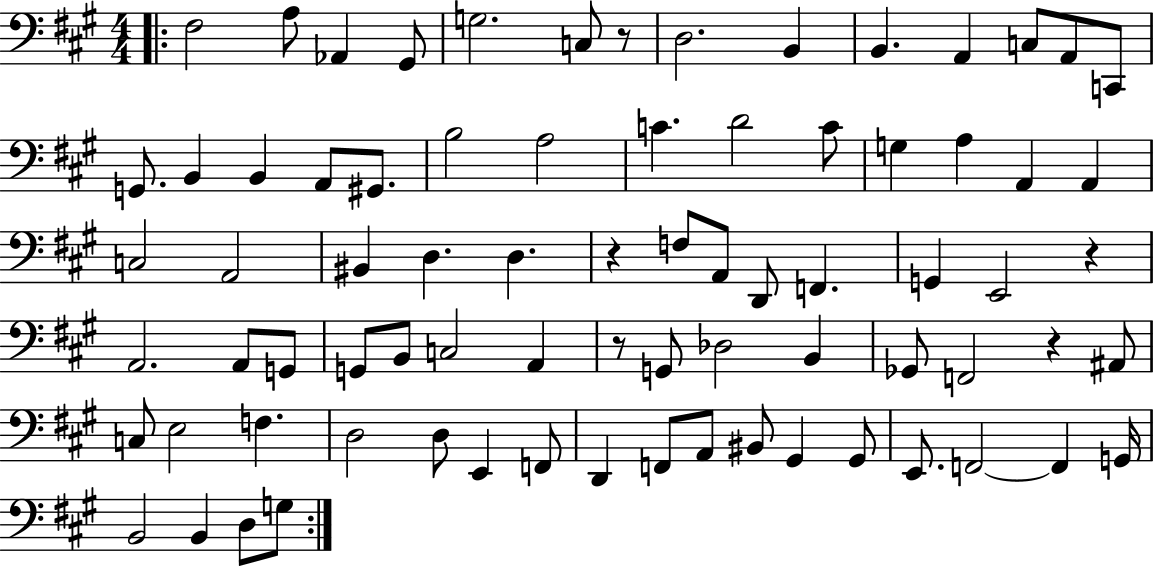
F#3/h A3/e Ab2/q G#2/e G3/h. C3/e R/e D3/h. B2/q B2/q. A2/q C3/e A2/e C2/e G2/e. B2/q B2/q A2/e G#2/e. B3/h A3/h C4/q. D4/h C4/e G3/q A3/q A2/q A2/q C3/h A2/h B#2/q D3/q. D3/q. R/q F3/e A2/e D2/e F2/q. G2/q E2/h R/q A2/h. A2/e G2/e G2/e B2/e C3/h A2/q R/e G2/e Db3/h B2/q Gb2/e F2/h R/q A#2/e C3/e E3/h F3/q. D3/h D3/e E2/q F2/e D2/q F2/e A2/e B#2/e G#2/q G#2/e E2/e. F2/h F2/q G2/s B2/h B2/q D3/e G3/e